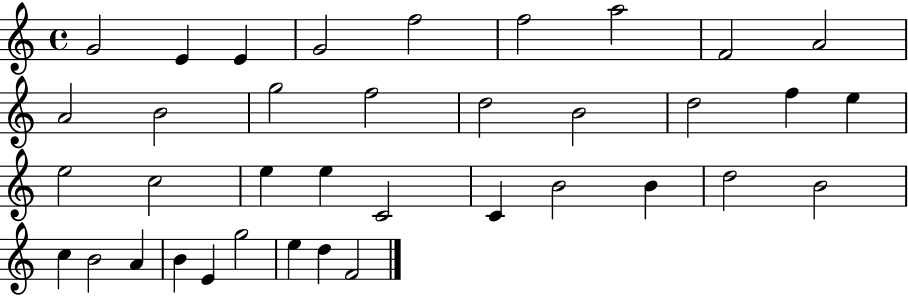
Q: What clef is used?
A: treble